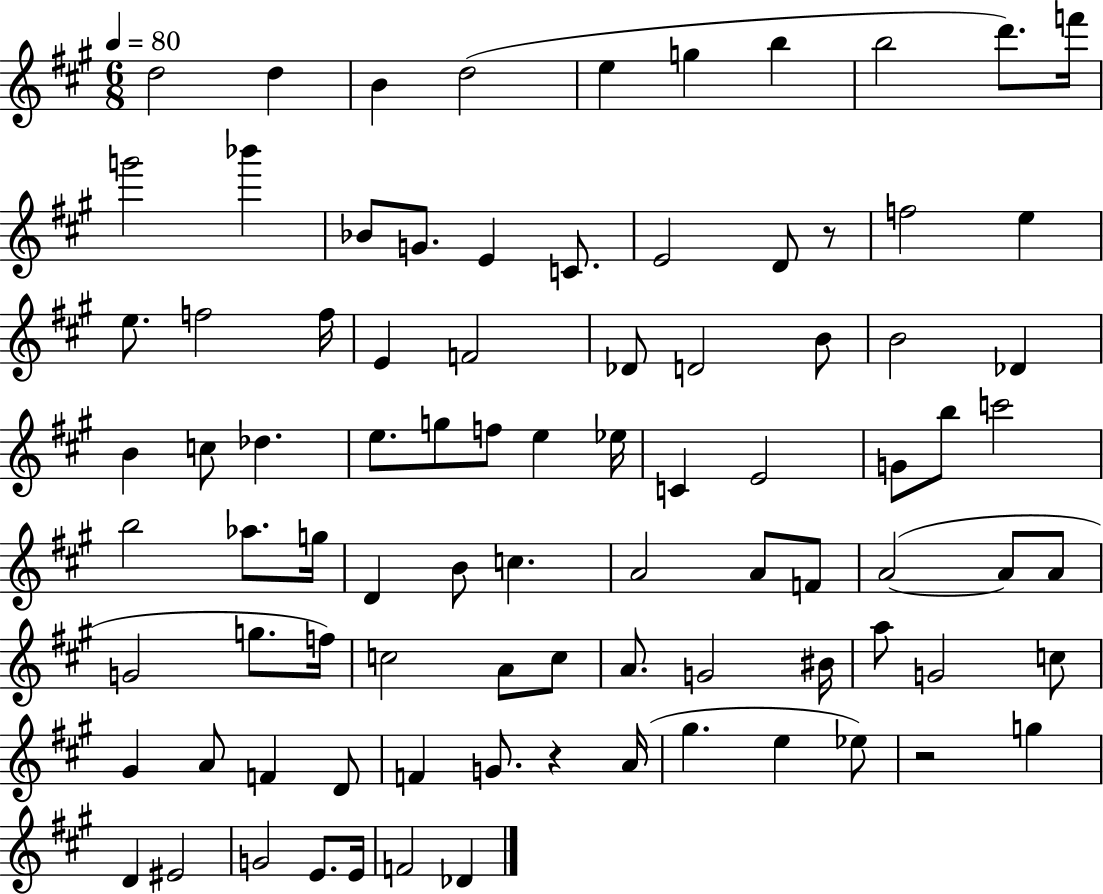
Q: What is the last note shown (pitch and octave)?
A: Db4